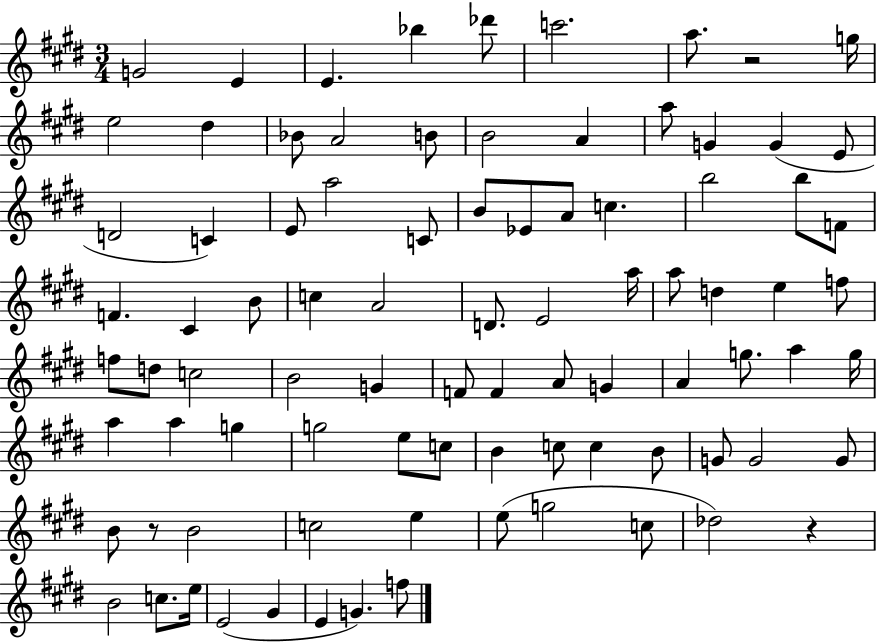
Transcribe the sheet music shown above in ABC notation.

X:1
T:
M:3/4
L:1/8
K:E
=G4 E2 | E3 _b2 _d' | =c'6 | a3/2 z4 =g/2 |
e4 d2 | _B A4 =B | B4 A2 | a =G2 (=G2 E |
=D4 =C2) | E a4 =C | B _E A =c3 | b4 b =F |
=F3 C2 B | =c2 A4 | =D3/2 E4 a/2 | a =d2 e2 =f |
=f =d =c4 | B4 =G2 | =F =F2 A =G2 | A2 =g3/2 a2 =g/2 |
a2 a2 =g2 | =g4 e =c | B2 =c =c2 B | =G =G4 =G |
B z B4 | =c4 e2 | (e =g4 =c | _d4) z2 |
B4 =c3/2 e/2 | (E4 G2 | E2 =G3) =f |]